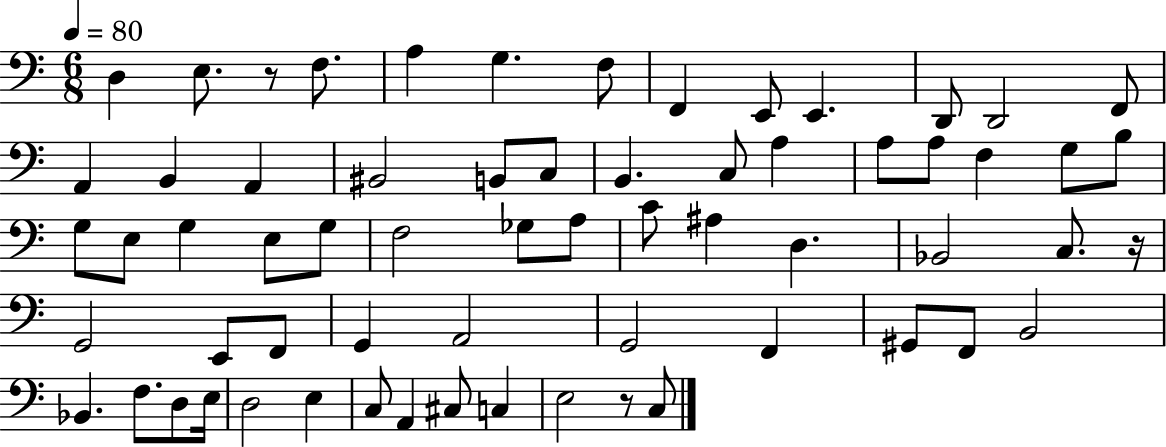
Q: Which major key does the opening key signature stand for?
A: C major